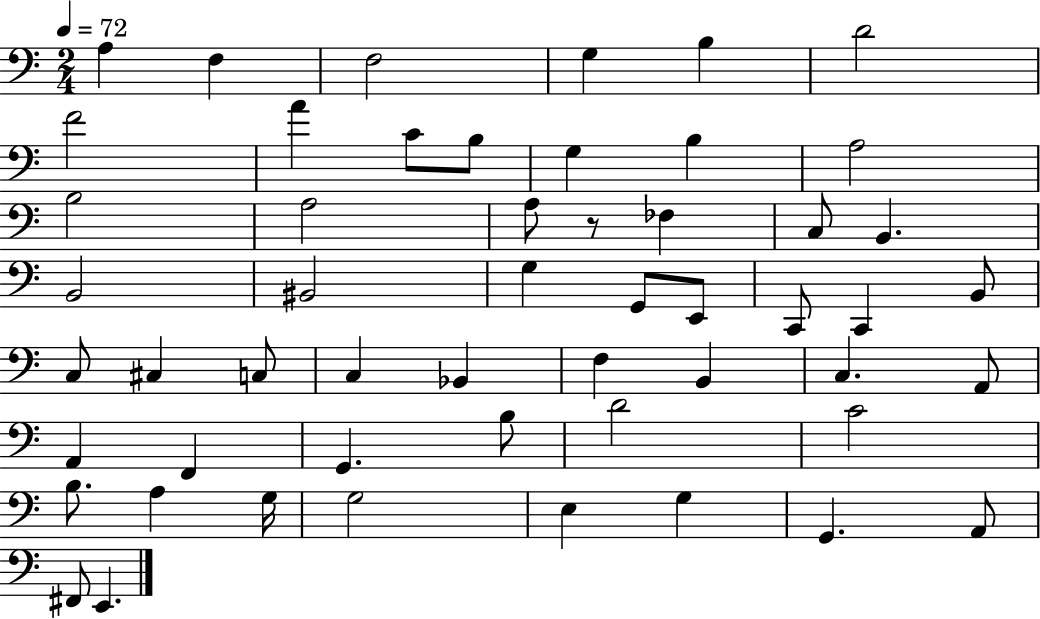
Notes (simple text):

A3/q F3/q F3/h G3/q B3/q D4/h F4/h A4/q C4/e B3/e G3/q B3/q A3/h B3/h A3/h A3/e R/e Fb3/q C3/e B2/q. B2/h B#2/h G3/q G2/e E2/e C2/e C2/q B2/e C3/e C#3/q C3/e C3/q Bb2/q F3/q B2/q C3/q. A2/e A2/q F2/q G2/q. B3/e D4/h C4/h B3/e. A3/q G3/s G3/h E3/q G3/q G2/q. A2/e F#2/e E2/q.